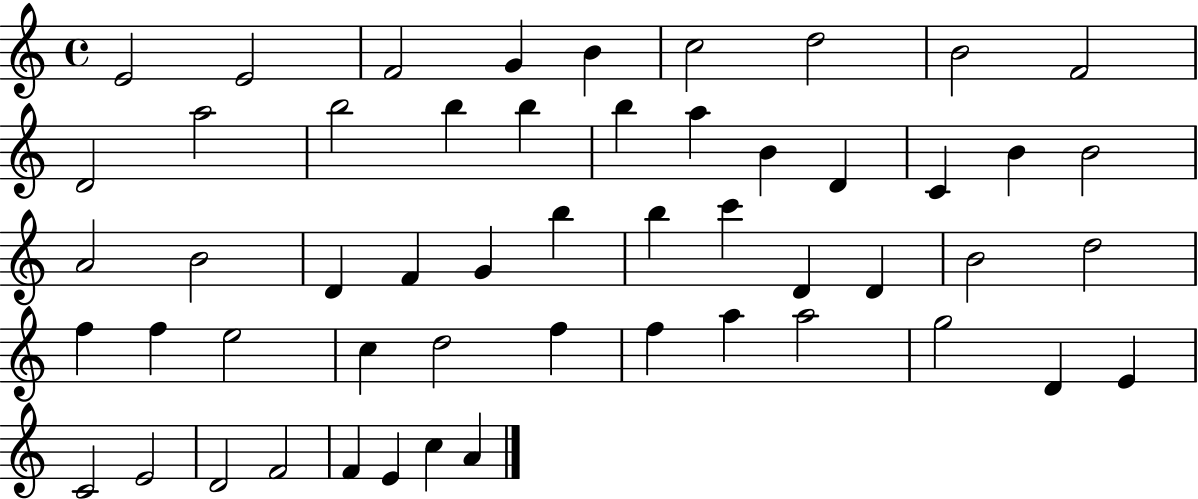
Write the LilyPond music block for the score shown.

{
  \clef treble
  \time 4/4
  \defaultTimeSignature
  \key c \major
  e'2 e'2 | f'2 g'4 b'4 | c''2 d''2 | b'2 f'2 | \break d'2 a''2 | b''2 b''4 b''4 | b''4 a''4 b'4 d'4 | c'4 b'4 b'2 | \break a'2 b'2 | d'4 f'4 g'4 b''4 | b''4 c'''4 d'4 d'4 | b'2 d''2 | \break f''4 f''4 e''2 | c''4 d''2 f''4 | f''4 a''4 a''2 | g''2 d'4 e'4 | \break c'2 e'2 | d'2 f'2 | f'4 e'4 c''4 a'4 | \bar "|."
}